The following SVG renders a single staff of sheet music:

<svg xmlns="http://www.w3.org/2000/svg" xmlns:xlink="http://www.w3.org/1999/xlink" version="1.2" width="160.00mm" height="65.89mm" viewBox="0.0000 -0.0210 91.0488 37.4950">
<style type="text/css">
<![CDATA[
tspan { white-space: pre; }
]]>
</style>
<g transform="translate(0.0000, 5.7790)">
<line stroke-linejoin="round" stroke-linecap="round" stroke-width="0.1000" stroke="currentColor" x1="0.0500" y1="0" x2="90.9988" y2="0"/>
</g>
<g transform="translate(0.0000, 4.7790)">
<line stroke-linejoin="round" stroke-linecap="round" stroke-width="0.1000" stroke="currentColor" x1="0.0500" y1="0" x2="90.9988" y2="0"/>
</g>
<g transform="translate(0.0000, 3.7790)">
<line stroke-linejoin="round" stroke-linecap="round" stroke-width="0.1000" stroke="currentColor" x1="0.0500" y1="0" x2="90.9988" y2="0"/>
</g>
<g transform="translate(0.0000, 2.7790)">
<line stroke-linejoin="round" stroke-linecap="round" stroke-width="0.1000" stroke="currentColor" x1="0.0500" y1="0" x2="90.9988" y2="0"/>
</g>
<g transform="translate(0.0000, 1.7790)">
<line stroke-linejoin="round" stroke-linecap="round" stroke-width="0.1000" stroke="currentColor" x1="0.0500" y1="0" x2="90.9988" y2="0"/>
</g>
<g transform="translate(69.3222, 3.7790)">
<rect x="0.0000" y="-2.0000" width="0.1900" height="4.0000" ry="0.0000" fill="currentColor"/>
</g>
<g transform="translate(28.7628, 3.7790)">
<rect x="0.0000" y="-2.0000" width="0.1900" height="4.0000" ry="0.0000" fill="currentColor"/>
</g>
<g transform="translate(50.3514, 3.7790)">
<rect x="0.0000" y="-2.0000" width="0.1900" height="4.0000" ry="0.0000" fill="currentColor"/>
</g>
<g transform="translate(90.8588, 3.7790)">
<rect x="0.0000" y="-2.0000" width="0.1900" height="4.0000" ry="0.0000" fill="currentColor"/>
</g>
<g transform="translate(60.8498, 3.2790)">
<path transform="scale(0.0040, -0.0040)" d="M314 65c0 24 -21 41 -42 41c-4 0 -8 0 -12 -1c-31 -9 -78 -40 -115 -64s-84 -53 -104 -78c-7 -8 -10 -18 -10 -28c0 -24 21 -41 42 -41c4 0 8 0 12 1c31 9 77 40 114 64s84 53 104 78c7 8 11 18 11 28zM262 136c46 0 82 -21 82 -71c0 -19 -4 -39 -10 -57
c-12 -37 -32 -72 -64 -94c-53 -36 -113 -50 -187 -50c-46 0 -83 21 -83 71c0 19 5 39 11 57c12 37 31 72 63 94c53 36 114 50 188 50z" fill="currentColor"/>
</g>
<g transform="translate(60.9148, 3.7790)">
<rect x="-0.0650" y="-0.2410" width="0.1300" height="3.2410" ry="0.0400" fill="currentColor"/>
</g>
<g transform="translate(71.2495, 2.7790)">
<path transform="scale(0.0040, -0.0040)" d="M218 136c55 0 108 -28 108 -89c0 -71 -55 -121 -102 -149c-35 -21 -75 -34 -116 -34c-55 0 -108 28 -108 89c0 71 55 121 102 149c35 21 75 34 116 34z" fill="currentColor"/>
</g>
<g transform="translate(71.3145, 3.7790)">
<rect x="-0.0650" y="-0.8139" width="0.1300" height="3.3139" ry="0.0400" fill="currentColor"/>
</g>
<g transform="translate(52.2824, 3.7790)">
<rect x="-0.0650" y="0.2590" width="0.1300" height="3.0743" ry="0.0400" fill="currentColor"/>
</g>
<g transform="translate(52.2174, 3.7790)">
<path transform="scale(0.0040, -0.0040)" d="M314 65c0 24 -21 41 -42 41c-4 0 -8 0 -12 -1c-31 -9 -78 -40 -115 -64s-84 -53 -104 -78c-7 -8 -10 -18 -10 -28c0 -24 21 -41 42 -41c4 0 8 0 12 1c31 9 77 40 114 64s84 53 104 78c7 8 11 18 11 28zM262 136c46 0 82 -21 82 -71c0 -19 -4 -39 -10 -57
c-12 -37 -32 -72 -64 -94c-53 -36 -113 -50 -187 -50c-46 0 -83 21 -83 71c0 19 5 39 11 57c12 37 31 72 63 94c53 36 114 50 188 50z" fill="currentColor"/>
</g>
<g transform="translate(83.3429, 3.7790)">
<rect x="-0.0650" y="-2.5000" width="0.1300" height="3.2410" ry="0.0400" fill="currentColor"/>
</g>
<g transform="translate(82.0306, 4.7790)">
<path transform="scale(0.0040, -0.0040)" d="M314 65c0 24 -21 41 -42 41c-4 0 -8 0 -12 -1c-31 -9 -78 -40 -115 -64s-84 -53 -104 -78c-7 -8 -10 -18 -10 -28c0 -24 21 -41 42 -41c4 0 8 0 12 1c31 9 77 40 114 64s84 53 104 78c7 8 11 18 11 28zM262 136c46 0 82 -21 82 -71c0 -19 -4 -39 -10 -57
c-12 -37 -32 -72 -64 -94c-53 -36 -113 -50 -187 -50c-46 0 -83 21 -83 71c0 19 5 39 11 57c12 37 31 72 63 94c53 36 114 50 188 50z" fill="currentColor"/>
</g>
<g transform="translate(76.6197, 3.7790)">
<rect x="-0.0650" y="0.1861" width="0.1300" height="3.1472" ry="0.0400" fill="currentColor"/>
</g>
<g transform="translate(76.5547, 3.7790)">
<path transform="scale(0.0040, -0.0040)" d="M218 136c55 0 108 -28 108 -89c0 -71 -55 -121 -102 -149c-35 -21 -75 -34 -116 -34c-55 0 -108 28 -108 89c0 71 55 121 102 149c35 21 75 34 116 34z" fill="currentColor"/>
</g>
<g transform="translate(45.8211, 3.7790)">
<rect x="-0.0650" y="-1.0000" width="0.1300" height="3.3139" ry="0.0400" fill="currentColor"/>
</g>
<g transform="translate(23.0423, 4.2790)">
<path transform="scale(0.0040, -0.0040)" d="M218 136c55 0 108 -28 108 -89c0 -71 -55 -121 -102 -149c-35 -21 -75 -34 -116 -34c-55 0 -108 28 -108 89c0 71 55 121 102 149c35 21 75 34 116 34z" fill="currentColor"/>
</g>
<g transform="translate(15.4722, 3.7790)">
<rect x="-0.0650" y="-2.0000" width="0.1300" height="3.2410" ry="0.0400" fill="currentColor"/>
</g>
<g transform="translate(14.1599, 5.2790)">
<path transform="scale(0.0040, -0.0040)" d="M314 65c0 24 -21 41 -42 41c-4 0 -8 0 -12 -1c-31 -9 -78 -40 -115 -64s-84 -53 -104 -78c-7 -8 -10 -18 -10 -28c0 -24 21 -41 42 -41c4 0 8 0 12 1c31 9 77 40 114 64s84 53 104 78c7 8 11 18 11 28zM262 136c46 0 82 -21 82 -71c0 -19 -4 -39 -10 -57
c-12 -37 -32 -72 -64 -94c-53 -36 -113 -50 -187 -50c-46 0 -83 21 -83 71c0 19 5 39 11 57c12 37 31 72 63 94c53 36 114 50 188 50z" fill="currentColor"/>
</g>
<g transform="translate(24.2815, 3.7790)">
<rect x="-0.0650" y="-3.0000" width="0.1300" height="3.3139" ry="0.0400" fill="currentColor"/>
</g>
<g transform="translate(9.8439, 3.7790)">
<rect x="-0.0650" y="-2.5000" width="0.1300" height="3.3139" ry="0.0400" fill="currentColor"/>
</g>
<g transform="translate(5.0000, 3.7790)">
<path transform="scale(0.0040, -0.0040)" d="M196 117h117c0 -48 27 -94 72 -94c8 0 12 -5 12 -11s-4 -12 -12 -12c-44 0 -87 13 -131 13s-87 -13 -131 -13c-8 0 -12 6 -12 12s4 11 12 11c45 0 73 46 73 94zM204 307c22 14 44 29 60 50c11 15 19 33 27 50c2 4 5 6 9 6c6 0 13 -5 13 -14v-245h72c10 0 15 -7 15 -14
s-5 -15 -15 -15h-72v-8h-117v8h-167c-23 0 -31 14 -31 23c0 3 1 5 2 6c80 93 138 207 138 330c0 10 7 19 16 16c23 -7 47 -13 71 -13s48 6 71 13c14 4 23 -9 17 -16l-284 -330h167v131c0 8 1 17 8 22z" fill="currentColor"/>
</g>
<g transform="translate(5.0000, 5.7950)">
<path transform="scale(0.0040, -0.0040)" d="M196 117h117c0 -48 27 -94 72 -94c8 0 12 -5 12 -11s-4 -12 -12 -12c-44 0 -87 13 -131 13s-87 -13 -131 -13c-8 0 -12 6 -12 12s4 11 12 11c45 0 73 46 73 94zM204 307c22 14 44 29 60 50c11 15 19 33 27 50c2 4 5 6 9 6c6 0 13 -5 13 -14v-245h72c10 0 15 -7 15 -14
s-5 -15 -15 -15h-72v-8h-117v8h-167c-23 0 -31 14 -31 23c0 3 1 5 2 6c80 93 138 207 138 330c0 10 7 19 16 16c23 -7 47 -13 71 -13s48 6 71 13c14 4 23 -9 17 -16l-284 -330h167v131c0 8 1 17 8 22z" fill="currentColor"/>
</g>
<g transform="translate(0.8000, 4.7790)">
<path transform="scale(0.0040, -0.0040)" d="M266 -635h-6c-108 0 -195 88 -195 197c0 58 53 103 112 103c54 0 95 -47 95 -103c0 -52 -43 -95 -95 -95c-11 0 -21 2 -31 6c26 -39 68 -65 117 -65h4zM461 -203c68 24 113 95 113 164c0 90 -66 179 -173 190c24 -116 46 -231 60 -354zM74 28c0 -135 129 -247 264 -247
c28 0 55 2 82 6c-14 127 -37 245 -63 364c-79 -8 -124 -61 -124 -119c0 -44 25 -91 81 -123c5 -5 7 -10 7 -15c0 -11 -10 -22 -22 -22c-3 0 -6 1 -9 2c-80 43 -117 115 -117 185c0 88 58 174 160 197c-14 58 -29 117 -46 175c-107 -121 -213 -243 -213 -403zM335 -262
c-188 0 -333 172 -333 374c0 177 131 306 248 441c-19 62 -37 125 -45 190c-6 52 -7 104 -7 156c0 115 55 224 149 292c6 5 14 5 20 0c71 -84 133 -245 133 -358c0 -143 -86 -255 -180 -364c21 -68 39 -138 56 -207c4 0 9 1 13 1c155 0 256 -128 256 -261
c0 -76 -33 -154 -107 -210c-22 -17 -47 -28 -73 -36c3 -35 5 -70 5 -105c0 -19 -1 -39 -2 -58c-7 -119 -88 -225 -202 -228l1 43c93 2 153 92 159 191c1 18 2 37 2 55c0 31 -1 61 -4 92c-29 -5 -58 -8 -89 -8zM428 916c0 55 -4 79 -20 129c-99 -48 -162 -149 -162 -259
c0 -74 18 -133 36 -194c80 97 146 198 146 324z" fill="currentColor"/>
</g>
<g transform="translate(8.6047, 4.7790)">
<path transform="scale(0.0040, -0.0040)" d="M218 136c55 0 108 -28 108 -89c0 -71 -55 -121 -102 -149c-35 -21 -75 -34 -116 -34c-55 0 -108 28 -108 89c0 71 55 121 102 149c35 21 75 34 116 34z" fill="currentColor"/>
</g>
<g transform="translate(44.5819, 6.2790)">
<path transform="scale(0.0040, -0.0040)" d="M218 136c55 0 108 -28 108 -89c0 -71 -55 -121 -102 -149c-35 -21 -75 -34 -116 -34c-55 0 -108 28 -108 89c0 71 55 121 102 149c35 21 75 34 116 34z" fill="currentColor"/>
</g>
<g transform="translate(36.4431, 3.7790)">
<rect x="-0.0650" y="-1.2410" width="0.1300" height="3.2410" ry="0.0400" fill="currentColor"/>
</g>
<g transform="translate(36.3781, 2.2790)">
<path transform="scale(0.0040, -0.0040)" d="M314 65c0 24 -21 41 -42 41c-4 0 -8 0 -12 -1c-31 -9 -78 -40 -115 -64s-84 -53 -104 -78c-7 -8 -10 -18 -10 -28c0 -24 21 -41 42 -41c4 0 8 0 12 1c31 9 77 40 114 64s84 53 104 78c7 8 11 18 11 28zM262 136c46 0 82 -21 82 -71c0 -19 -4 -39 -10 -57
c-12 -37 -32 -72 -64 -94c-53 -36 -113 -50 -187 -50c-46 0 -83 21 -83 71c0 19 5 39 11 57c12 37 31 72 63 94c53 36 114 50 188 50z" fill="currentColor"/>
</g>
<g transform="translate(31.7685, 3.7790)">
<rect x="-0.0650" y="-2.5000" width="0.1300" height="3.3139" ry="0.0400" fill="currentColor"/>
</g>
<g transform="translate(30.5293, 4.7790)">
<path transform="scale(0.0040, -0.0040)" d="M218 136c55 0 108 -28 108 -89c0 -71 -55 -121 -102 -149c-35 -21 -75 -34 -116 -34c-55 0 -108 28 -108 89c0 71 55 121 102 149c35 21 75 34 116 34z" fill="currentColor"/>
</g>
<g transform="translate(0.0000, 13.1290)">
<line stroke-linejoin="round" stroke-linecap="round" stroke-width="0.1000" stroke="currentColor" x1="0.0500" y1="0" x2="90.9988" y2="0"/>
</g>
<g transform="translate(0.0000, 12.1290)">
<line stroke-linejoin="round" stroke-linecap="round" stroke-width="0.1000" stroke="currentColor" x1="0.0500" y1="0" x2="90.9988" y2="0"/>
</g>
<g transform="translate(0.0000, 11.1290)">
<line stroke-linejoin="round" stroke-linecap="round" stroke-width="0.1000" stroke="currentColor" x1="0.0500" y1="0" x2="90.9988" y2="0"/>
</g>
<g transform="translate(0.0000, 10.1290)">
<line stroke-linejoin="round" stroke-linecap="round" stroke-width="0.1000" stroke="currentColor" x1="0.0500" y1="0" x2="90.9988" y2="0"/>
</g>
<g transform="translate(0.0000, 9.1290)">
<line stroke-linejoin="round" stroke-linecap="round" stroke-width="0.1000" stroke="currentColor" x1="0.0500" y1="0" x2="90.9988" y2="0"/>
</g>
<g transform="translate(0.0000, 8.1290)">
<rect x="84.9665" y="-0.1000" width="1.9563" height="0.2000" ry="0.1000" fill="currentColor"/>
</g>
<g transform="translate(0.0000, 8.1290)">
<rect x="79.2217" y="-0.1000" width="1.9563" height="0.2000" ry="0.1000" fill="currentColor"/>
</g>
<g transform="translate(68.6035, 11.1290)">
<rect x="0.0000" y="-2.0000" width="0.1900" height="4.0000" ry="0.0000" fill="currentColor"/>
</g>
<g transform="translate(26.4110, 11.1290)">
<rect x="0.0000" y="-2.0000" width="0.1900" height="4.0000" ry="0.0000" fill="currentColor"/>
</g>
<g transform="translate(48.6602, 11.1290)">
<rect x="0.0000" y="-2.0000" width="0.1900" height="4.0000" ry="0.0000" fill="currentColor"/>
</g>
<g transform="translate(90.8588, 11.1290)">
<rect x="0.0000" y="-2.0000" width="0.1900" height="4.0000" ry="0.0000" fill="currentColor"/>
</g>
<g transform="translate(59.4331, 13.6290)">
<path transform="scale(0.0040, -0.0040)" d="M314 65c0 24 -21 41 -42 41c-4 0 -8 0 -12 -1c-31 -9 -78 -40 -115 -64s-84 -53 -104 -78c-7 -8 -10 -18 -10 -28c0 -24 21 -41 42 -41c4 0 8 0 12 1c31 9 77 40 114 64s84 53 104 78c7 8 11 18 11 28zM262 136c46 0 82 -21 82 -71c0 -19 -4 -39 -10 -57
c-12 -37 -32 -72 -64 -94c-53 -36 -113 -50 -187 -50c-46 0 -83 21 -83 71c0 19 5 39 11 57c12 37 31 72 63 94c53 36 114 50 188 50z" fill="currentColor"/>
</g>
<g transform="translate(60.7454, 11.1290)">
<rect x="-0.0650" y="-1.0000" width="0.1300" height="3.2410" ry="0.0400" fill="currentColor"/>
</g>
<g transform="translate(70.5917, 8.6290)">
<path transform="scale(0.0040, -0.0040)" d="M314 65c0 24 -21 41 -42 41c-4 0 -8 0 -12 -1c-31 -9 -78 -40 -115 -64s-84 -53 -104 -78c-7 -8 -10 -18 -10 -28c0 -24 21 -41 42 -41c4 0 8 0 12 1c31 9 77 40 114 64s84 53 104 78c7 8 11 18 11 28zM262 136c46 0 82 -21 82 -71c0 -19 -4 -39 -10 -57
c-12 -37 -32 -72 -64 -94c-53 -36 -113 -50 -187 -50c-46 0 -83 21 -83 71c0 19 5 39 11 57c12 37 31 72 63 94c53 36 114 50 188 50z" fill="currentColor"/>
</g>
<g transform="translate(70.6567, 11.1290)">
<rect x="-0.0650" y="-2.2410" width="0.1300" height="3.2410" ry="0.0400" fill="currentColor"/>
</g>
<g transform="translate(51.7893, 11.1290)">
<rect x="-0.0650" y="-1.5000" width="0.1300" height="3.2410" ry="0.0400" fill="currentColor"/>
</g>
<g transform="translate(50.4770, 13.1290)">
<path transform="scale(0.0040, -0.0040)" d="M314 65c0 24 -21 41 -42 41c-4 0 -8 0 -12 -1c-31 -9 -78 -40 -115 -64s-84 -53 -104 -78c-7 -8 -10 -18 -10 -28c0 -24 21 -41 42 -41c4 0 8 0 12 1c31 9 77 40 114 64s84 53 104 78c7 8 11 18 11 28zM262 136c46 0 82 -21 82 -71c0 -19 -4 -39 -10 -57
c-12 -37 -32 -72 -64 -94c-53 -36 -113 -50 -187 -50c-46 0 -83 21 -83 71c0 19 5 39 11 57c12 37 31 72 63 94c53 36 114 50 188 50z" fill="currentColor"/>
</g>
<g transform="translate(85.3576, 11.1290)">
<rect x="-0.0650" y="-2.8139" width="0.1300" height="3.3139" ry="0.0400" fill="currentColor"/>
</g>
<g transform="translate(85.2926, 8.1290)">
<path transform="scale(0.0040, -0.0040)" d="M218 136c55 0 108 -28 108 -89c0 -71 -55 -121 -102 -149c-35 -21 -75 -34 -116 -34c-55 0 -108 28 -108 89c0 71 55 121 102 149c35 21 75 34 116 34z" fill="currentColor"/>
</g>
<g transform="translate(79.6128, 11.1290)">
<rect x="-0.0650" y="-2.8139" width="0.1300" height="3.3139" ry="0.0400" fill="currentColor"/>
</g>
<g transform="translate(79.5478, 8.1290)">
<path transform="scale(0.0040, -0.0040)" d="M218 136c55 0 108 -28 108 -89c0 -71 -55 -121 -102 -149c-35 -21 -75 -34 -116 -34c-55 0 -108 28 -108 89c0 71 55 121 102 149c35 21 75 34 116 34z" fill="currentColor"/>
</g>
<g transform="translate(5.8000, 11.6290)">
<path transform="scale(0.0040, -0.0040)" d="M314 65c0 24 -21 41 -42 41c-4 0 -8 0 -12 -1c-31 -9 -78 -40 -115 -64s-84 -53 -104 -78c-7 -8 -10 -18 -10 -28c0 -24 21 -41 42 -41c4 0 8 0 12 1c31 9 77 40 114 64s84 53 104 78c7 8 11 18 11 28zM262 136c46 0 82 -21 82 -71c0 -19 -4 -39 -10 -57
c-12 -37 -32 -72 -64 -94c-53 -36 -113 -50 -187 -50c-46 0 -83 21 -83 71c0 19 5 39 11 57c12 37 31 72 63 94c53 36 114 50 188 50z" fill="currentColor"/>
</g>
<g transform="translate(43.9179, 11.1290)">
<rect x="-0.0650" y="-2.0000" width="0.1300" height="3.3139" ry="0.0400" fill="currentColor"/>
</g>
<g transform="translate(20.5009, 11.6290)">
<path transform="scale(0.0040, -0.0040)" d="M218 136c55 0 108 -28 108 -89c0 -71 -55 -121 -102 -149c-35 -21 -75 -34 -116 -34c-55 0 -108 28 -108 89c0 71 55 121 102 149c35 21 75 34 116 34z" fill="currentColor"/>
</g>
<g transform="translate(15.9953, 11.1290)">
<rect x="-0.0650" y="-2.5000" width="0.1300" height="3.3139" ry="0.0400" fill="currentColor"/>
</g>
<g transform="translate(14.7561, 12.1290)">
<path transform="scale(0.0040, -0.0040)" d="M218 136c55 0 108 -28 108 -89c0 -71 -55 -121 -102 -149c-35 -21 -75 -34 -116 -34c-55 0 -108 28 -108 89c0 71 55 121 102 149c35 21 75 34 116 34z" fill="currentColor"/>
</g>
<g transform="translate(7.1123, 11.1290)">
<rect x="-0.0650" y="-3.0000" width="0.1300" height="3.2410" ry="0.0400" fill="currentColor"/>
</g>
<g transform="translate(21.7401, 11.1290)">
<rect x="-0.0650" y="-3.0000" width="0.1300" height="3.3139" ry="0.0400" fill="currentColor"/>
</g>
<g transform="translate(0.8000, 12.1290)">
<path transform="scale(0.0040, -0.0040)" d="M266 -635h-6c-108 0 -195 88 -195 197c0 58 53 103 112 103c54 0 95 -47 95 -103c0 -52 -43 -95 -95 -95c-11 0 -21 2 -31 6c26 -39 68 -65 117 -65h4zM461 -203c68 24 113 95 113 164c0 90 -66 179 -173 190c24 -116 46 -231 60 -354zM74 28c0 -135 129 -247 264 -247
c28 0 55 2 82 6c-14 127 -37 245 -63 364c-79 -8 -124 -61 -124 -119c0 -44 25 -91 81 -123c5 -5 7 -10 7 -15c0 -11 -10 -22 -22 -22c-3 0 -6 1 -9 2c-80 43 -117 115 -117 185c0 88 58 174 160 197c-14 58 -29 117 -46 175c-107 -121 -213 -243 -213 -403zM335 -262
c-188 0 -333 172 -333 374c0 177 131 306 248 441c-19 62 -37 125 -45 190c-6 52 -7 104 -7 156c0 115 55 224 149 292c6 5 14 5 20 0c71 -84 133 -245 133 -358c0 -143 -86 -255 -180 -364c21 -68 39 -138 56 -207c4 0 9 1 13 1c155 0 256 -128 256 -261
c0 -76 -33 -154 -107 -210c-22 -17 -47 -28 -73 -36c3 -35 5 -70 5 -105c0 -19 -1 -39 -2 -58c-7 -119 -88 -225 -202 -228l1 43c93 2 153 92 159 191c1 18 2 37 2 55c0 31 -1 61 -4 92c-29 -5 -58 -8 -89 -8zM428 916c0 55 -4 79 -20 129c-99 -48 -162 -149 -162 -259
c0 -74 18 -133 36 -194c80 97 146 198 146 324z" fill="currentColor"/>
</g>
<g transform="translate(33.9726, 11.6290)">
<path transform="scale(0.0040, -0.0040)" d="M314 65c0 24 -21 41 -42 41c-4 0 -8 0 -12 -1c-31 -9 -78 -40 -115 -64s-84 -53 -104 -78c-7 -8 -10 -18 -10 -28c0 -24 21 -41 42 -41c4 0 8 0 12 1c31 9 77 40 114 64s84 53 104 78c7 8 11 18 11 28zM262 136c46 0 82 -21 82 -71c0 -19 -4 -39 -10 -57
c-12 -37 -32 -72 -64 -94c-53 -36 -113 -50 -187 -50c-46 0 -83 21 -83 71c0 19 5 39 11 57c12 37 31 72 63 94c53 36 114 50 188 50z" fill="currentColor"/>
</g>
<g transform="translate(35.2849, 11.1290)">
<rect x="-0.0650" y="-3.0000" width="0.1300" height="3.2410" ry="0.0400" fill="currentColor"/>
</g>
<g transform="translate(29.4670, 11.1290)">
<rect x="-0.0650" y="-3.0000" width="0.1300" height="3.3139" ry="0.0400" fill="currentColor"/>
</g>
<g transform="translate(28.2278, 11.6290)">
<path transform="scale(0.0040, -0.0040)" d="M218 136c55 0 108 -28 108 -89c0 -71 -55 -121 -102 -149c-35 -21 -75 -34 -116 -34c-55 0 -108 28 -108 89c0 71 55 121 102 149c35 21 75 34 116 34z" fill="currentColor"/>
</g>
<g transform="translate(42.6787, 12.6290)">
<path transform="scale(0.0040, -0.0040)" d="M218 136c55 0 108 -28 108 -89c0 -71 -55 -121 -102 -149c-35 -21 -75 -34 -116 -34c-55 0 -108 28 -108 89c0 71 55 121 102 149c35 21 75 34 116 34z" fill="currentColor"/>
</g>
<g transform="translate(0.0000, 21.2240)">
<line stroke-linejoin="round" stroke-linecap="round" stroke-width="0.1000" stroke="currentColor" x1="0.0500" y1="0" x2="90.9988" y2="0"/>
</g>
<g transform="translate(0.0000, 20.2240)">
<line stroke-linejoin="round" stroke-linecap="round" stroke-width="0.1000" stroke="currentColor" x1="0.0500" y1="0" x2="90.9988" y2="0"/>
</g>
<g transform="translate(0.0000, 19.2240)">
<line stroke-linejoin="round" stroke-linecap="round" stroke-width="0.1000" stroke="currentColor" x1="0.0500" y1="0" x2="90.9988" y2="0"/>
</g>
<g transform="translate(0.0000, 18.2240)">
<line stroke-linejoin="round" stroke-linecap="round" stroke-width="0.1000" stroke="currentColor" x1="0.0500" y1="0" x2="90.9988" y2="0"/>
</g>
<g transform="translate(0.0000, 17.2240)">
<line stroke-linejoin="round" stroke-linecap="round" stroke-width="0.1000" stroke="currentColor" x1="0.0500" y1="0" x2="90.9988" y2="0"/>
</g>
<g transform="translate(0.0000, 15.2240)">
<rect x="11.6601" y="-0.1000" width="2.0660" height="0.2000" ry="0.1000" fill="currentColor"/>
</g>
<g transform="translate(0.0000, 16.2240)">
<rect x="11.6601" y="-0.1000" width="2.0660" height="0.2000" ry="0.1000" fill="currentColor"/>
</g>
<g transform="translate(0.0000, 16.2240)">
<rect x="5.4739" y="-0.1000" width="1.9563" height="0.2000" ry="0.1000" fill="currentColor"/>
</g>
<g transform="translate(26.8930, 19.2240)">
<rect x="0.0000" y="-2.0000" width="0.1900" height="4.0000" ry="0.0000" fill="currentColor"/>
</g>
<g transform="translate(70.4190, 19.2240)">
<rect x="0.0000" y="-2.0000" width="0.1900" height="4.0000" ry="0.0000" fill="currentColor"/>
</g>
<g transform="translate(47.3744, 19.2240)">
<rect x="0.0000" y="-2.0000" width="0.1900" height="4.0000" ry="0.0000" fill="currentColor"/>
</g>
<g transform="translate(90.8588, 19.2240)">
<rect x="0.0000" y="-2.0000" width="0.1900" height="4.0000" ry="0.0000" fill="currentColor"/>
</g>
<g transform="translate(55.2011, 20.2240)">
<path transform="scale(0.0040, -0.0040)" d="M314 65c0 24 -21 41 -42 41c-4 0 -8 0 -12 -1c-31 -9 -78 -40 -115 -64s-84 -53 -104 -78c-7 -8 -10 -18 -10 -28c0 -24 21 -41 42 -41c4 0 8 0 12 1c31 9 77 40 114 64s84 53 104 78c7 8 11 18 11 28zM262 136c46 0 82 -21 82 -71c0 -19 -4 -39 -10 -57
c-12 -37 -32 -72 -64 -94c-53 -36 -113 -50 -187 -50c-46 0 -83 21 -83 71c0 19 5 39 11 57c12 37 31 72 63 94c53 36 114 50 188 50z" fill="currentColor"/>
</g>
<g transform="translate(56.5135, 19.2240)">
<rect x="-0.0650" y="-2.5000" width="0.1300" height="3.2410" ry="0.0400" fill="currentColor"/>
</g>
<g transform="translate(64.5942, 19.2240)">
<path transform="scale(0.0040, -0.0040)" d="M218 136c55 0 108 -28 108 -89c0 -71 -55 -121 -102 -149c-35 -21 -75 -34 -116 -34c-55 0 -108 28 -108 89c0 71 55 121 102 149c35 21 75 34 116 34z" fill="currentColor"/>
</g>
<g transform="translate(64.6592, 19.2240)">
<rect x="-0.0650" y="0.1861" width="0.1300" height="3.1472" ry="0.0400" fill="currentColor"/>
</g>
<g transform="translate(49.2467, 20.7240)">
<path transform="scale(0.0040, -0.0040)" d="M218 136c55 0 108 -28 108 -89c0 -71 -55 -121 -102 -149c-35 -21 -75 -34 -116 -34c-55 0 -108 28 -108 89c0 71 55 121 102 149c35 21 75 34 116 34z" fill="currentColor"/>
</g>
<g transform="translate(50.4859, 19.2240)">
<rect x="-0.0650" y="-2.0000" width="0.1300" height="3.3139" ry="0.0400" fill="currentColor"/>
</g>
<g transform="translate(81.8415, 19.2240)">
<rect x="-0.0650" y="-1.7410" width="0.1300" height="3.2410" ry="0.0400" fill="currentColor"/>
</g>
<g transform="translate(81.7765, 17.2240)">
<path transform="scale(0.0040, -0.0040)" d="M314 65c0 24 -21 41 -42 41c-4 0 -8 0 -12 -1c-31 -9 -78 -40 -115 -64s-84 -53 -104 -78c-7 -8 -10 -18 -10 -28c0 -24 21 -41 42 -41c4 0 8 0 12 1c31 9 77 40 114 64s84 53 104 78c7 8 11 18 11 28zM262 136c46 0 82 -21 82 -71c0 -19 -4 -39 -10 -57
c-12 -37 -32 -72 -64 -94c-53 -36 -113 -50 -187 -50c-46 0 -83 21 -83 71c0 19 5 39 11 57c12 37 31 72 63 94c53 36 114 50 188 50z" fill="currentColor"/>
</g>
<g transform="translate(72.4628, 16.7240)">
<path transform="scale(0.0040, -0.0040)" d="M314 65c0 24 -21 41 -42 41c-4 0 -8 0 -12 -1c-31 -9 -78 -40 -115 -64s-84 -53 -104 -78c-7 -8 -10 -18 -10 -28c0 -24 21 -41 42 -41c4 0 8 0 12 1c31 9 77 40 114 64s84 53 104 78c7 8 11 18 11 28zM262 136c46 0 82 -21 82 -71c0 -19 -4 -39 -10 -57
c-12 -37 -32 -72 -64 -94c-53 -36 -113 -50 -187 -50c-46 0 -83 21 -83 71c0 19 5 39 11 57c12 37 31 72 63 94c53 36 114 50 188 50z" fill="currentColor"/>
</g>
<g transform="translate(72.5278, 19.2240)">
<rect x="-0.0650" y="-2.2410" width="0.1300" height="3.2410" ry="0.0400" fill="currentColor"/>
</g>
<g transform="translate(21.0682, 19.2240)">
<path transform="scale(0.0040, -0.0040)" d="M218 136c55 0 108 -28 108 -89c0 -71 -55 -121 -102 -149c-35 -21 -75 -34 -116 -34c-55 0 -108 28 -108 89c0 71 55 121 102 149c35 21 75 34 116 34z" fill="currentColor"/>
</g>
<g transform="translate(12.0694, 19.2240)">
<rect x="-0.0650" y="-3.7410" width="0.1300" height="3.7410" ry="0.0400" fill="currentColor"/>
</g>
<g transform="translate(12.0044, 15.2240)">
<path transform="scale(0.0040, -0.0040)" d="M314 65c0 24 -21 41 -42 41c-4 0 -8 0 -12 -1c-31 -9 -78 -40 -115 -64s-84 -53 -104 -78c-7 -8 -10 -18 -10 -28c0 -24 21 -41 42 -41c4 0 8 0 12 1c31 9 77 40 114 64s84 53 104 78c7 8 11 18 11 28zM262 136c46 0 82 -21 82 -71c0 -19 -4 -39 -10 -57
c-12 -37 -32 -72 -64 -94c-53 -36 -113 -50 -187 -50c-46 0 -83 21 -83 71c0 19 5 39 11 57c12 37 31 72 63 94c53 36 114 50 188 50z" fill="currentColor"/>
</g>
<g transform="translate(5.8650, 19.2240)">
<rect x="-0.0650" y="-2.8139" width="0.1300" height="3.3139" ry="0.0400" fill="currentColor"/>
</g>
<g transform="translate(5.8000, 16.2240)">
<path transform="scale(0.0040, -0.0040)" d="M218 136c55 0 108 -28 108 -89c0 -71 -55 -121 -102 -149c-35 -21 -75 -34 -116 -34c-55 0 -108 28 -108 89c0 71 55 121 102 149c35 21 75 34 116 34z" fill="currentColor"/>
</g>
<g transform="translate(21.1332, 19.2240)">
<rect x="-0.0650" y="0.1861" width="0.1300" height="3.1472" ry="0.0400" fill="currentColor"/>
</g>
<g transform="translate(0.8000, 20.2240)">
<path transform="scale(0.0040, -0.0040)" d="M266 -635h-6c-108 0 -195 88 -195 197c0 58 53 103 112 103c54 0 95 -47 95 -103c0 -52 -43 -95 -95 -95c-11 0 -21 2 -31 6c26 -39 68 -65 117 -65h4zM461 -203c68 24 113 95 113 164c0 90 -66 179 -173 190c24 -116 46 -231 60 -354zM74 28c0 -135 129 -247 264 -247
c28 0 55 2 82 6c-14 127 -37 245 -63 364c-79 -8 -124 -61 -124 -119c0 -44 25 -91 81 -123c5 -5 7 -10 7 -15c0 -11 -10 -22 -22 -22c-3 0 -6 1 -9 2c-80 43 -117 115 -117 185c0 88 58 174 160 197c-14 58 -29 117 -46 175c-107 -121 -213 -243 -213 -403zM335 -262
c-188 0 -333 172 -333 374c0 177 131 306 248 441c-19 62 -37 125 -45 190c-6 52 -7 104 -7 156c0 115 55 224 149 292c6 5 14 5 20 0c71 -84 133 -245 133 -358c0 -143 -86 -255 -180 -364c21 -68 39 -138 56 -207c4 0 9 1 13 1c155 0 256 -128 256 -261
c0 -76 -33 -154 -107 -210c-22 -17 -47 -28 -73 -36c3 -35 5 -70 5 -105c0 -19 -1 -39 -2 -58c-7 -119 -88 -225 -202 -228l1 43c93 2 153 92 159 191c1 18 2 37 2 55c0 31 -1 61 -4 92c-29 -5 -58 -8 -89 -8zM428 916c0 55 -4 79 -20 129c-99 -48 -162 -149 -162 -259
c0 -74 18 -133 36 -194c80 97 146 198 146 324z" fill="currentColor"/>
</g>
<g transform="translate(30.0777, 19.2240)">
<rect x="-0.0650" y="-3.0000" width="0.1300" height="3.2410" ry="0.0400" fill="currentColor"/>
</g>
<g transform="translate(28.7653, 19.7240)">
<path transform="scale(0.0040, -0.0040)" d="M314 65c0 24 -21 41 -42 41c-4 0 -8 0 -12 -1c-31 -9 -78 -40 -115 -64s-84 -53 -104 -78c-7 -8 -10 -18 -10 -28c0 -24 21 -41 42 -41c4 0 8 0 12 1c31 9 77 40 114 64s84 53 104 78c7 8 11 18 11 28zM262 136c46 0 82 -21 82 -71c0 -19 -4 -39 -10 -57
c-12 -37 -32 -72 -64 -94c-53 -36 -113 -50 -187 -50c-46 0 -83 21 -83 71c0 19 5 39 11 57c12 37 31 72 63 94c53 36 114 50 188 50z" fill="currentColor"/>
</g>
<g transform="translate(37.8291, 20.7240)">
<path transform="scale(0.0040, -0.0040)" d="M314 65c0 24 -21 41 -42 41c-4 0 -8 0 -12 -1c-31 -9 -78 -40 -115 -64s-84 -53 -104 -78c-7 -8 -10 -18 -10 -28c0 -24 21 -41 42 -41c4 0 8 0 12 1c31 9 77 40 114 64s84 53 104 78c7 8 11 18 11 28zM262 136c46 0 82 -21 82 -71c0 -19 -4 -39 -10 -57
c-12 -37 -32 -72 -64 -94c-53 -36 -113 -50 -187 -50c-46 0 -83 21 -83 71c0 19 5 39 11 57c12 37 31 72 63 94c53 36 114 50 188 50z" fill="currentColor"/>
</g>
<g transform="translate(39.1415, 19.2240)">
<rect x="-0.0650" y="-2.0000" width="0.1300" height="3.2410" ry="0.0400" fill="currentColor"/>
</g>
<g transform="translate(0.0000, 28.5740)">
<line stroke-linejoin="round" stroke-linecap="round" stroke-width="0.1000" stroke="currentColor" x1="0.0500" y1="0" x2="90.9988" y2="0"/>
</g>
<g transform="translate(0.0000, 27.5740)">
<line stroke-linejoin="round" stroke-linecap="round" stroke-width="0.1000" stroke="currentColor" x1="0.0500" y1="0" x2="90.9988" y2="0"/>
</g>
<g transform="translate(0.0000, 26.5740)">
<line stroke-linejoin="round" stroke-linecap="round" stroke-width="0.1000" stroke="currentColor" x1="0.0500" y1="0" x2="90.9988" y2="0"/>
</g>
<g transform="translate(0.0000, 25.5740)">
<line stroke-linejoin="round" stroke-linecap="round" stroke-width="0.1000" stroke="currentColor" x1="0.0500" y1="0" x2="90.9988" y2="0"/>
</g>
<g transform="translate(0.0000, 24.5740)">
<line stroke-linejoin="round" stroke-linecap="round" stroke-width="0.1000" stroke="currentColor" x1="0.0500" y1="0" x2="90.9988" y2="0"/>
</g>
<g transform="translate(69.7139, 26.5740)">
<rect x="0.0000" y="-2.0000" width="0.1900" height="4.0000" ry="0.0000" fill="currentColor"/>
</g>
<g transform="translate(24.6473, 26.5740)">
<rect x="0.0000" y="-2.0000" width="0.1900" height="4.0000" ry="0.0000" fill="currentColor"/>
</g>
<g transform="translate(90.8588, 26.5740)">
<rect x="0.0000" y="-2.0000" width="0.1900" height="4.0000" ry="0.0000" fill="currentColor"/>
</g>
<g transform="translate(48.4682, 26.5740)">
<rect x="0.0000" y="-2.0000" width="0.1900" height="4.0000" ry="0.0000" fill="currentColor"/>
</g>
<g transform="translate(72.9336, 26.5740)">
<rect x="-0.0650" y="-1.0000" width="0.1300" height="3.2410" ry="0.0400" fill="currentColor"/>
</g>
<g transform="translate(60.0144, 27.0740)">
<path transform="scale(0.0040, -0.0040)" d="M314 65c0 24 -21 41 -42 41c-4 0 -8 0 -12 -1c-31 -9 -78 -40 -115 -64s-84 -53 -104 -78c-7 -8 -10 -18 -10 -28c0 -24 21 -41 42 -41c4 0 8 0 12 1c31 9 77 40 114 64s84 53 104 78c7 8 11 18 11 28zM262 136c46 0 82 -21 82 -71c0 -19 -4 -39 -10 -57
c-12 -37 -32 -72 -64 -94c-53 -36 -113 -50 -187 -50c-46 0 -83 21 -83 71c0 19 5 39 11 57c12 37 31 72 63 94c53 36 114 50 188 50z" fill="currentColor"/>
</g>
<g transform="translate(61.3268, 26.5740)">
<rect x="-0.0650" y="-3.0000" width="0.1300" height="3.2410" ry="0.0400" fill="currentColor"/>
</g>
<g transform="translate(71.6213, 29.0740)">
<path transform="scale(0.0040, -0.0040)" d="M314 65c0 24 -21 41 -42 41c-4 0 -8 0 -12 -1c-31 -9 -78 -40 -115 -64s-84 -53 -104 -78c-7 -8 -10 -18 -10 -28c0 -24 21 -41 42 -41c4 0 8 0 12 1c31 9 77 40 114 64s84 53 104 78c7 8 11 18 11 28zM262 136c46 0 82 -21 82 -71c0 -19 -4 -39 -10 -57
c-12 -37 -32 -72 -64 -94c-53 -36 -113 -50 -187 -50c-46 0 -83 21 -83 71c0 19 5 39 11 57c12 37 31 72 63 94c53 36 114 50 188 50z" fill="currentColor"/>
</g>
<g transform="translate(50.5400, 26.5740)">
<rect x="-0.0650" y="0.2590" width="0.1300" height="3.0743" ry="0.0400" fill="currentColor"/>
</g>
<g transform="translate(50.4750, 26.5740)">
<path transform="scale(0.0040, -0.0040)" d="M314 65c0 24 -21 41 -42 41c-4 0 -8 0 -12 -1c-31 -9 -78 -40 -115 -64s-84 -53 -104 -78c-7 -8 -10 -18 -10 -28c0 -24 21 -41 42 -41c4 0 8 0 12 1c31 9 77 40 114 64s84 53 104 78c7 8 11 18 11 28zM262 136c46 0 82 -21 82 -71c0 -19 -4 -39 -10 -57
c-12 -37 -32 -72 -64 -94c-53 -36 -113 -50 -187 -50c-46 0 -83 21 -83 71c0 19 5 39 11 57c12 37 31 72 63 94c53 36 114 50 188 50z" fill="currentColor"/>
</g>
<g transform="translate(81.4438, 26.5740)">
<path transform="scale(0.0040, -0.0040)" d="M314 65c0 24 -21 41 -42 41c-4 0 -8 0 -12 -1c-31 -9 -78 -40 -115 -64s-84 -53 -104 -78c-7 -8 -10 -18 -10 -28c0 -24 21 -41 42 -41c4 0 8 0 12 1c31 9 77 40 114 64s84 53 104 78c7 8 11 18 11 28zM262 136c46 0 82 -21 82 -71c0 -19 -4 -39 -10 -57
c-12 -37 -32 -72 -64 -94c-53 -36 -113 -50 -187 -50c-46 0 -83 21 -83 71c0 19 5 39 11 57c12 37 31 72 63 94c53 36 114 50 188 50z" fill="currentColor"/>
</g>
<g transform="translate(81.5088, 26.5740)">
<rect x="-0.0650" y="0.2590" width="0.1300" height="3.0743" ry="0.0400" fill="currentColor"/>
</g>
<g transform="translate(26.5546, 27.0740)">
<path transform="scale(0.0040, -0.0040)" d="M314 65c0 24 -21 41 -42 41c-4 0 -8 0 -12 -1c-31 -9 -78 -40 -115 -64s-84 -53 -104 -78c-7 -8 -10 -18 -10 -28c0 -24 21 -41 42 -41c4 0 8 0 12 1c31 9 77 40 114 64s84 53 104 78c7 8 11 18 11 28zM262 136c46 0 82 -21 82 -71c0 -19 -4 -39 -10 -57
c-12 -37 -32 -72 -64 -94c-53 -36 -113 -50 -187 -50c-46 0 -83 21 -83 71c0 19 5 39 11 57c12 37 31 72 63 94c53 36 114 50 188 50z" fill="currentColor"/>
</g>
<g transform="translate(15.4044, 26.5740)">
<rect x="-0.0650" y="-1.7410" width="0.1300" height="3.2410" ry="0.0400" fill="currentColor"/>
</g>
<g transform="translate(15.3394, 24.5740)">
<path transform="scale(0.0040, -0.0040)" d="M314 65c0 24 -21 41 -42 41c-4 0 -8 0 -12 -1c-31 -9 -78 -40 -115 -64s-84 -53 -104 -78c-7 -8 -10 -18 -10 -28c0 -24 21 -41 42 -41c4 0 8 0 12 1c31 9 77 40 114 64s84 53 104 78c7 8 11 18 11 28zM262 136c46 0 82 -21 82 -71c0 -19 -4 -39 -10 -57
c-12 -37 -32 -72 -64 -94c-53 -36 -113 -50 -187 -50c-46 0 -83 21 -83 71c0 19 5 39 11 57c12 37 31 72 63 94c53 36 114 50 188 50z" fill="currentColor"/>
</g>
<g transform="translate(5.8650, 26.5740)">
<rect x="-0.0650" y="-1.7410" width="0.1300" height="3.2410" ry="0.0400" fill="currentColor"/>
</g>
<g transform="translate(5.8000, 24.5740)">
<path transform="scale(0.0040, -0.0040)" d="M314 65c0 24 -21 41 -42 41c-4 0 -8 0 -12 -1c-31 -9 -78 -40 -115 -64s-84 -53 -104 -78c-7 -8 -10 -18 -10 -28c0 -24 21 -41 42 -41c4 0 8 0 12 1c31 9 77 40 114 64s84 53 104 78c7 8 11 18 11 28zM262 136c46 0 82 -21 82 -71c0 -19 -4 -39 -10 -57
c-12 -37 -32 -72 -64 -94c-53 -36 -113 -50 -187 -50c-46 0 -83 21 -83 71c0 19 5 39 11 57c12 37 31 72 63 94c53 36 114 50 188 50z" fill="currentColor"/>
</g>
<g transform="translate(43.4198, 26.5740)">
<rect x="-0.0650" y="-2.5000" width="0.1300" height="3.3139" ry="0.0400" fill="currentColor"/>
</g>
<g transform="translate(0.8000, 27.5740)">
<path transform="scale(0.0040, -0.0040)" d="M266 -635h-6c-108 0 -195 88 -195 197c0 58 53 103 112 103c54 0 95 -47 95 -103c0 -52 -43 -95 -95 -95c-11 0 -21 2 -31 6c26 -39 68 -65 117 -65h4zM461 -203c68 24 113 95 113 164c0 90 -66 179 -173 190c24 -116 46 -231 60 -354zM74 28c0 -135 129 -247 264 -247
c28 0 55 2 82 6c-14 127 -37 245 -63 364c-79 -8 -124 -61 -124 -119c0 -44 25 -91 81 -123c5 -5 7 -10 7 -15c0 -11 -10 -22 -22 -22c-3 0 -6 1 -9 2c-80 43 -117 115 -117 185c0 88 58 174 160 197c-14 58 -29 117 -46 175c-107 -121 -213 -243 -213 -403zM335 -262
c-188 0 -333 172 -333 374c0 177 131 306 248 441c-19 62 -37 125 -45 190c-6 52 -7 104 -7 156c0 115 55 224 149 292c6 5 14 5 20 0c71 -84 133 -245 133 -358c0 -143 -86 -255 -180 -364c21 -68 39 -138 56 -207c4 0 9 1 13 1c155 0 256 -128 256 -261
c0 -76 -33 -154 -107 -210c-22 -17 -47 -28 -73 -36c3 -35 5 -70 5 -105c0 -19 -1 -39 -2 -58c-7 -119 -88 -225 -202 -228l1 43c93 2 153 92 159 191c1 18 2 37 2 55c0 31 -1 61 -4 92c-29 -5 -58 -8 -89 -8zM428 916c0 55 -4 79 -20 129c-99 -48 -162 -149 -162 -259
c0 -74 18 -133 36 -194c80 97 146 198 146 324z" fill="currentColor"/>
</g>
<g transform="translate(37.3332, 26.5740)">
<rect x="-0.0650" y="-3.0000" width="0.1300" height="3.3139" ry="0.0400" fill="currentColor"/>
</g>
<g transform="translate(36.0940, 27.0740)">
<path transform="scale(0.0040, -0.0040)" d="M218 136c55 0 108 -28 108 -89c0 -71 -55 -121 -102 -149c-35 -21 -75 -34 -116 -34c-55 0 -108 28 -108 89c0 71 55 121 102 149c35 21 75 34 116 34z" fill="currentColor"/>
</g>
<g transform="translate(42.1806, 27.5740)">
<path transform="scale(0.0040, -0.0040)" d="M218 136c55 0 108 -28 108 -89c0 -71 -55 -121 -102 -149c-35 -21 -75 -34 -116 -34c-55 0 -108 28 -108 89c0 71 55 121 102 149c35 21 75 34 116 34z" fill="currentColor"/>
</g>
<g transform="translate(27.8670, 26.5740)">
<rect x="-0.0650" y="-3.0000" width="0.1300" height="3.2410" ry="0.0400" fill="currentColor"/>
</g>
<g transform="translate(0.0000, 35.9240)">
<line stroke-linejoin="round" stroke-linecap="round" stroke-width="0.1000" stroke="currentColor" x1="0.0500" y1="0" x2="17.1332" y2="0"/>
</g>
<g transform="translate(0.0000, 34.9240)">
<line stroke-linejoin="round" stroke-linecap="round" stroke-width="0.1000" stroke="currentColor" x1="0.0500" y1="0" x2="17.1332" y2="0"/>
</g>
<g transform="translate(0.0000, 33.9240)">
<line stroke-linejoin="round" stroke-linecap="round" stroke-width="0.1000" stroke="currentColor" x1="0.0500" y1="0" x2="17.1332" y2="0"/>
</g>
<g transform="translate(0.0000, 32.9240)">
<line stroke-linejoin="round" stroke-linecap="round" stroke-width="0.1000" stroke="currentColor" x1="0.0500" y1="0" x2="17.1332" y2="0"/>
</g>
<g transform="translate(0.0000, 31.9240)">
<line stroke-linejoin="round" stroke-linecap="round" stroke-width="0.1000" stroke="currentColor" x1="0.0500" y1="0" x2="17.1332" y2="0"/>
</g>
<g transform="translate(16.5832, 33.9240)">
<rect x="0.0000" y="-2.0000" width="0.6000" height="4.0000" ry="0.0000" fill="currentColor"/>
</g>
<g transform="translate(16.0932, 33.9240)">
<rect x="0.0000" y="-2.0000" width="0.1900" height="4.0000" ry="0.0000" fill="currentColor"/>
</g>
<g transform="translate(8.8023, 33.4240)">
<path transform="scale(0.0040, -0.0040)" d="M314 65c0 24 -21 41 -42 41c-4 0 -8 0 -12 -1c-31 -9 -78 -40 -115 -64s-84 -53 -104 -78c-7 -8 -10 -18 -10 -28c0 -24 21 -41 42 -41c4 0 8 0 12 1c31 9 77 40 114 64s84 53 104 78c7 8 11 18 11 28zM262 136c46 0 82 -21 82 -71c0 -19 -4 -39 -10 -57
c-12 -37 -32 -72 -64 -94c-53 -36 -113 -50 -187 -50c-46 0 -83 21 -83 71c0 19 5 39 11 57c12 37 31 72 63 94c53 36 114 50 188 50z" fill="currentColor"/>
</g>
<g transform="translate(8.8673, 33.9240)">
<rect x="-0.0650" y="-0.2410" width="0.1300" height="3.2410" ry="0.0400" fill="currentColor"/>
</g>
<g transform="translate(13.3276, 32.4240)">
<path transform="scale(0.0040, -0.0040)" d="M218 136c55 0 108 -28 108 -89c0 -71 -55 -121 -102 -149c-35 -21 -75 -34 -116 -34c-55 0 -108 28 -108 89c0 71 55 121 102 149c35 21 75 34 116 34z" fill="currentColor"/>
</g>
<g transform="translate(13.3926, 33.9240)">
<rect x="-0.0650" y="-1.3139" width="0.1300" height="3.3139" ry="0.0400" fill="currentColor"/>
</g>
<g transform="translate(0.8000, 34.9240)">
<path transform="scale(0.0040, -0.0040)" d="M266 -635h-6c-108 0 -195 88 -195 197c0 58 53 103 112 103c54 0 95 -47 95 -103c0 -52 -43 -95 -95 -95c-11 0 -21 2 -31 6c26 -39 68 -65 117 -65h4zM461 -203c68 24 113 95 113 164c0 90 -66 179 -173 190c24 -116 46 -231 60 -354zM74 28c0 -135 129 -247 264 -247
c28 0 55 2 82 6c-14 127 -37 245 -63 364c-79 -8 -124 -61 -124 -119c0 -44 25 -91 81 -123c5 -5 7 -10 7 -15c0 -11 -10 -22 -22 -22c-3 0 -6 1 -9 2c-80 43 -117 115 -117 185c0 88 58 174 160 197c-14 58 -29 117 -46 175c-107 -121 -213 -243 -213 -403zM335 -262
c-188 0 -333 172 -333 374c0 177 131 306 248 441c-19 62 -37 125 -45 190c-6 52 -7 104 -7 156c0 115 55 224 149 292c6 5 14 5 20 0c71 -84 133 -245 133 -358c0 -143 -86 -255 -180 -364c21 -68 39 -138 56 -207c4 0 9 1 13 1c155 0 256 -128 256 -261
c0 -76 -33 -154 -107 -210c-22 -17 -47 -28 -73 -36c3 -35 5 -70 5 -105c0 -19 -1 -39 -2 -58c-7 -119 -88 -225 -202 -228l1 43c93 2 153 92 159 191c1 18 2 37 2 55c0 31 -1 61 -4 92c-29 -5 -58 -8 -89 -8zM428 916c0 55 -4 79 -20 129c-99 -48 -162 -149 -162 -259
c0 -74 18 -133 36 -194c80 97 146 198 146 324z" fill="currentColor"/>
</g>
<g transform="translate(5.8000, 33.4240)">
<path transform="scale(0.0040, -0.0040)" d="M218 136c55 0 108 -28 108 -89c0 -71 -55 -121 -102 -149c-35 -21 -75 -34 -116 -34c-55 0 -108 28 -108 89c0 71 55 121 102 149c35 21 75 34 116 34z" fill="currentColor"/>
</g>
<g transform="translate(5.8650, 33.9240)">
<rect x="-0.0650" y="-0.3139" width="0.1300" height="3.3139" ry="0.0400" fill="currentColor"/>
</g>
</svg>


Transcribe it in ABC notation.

X:1
T:
M:4/4
L:1/8
K:C
G2 F4 A2 | G2 e4 D2 | B4 c4 | d2 B2 G4 |
A4 G2 A2 | A2 A4 F2 | E4 D4 | g4 a2 a2 |
a2 c'4 B2 | A4 F4 | F2 G4 B2 | g4 f4 |
f4 f4 | A4 A2 G2 | B4 A4 | D4 B4 |
c2 c4 e2 |]